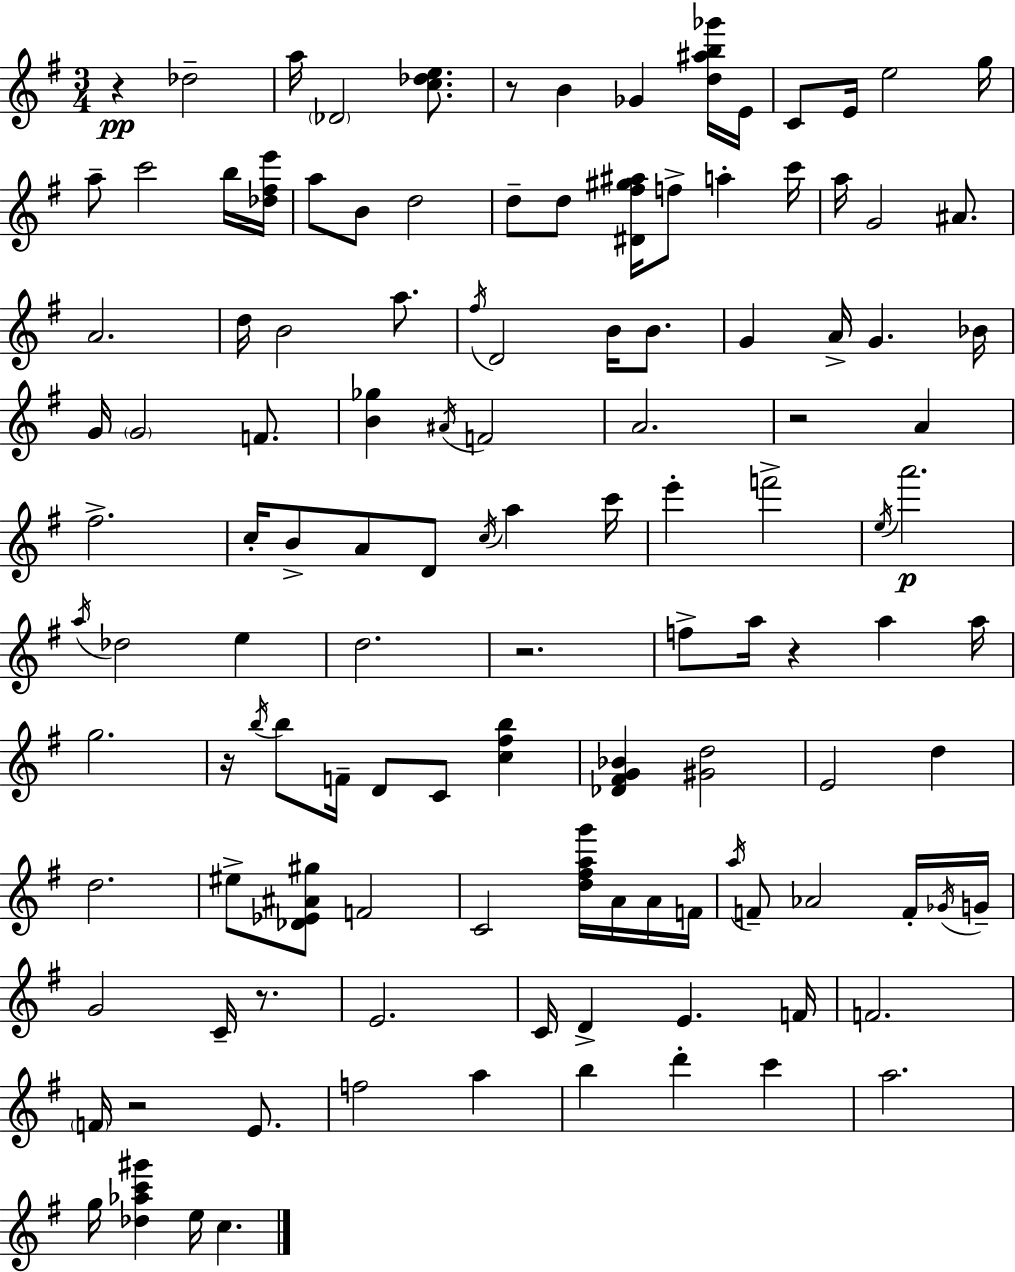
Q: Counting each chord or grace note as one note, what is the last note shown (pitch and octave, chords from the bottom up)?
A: C5